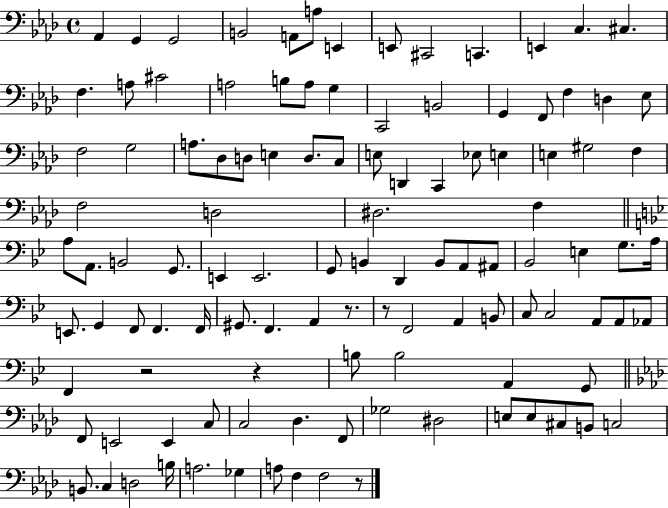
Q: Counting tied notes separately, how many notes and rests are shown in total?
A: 112